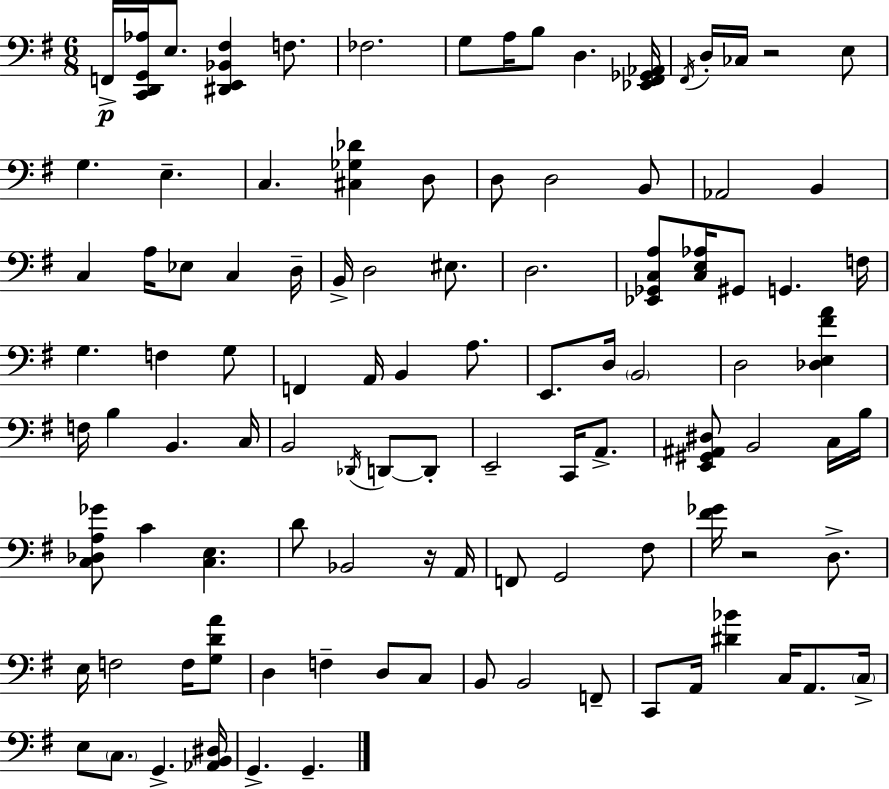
F2/s [C2,D2,G2,Ab3]/s E3/e. [D#2,E2,Bb2,F#3]/q F3/e. Fb3/h. G3/e A3/s B3/e D3/q. [Eb2,F#2,Gb2,Ab2]/s {F#2/s} D3/s Cb3/s R/h E3/e G3/q. E3/q. C3/q. [C#3,Gb3,Db4]/q D3/e D3/e D3/h B2/e Ab2/h B2/q C3/q A3/s Eb3/e C3/q D3/s B2/s D3/h E#3/e. D3/h. [Eb2,Gb2,C3,A3]/e [C3,E3,Ab3]/s G#2/e G2/q. F3/s G3/q. F3/q G3/e F2/q A2/s B2/q A3/e. E2/e. D3/s B2/h D3/h [Db3,E3,F#4,A4]/q F3/s B3/q B2/q. C3/s B2/h {Db2/s} D2/e D2/e E2/h C2/s A2/e. [E2,G#2,A#2,D#3]/e B2/h C3/s B3/s [C3,Db3,A3,Gb4]/e C4/q [C3,E3]/q. D4/e Bb2/h R/s A2/s F2/e G2/h F#3/e [F#4,Gb4]/s R/h D3/e. E3/s F3/h F3/s [G3,D4,A4]/e D3/q F3/q D3/e C3/e B2/e B2/h F2/e C2/e A2/s [D#4,Bb4]/q C3/s A2/e. C3/s E3/e C3/e. G2/q. [Ab2,B2,D#3]/s G2/q. G2/q.